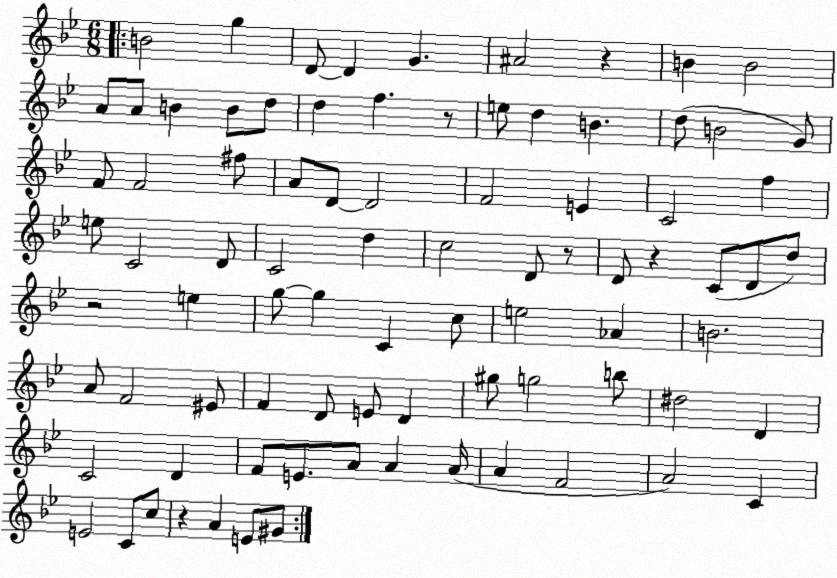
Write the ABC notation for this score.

X:1
T:
M:6/8
L:1/8
K:Bb
|: =B4 g2 | D- D2 G3 | ^A4 z2 | =B2 =B4 |
A A =B2 =B d | d2 f3 z | =e d2 =B3 | (d =B4 G) |
F F4 ^f | A D- D4 | F4 =E2 | C4 f2 |
=e C4 D | C4 d2 | c4 D z | D z2 (C D d) |
z4 =e2 | g- g2 C2 c | =e4 _A2 | =B6 |
A F4 ^E | F2 D =E D2 | ^g =g4 =b | ^d4 =D2 |
C4 D2 | F =E3/2 A A2 (A/2 | A2 F4 | A4) C2 |
=E4 C c | z2 A2 =E ^G :|